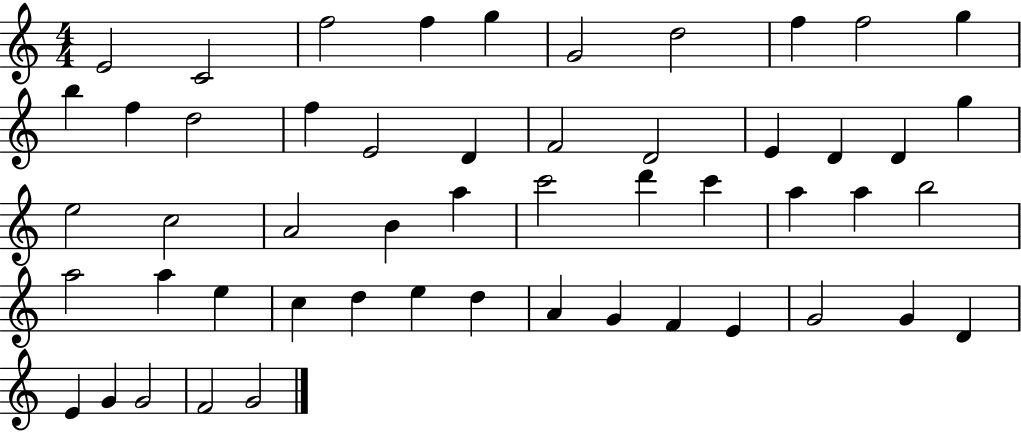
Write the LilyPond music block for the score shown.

{
  \clef treble
  \numericTimeSignature
  \time 4/4
  \key c \major
  e'2 c'2 | f''2 f''4 g''4 | g'2 d''2 | f''4 f''2 g''4 | \break b''4 f''4 d''2 | f''4 e'2 d'4 | f'2 d'2 | e'4 d'4 d'4 g''4 | \break e''2 c''2 | a'2 b'4 a''4 | c'''2 d'''4 c'''4 | a''4 a''4 b''2 | \break a''2 a''4 e''4 | c''4 d''4 e''4 d''4 | a'4 g'4 f'4 e'4 | g'2 g'4 d'4 | \break e'4 g'4 g'2 | f'2 g'2 | \bar "|."
}